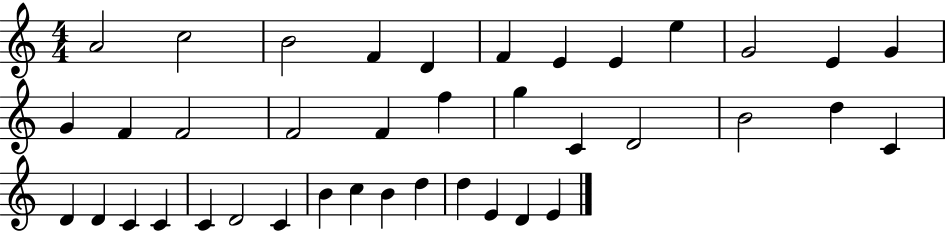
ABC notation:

X:1
T:
M:4/4
L:1/8
K:C
A4 c4 | B4 F2 D2 | F2 E2 E2 e2 | G4 E2 G2 |
G2 F2 F4 | F4 F2 f2 | g2 C2 D4 | B4 d2 C2 |
D2 D2 C2 C2 | C2 D4 C2 | B2 c2 B2 d2 | d2 E2 D2 E2 |]